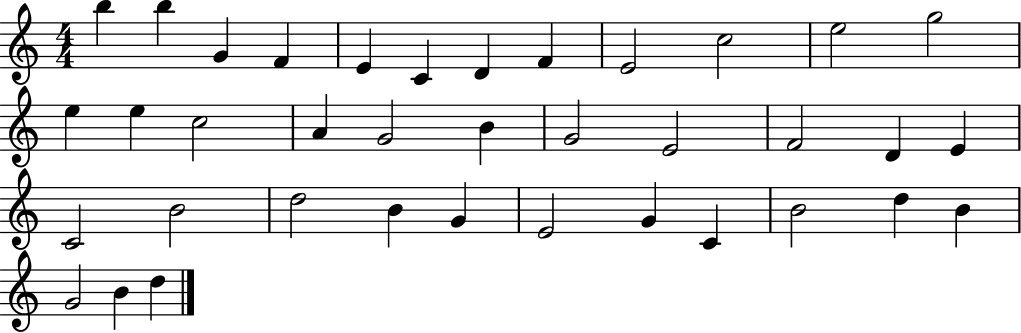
B5/q B5/q G4/q F4/q E4/q C4/q D4/q F4/q E4/h C5/h E5/h G5/h E5/q E5/q C5/h A4/q G4/h B4/q G4/h E4/h F4/h D4/q E4/q C4/h B4/h D5/h B4/q G4/q E4/h G4/q C4/q B4/h D5/q B4/q G4/h B4/q D5/q